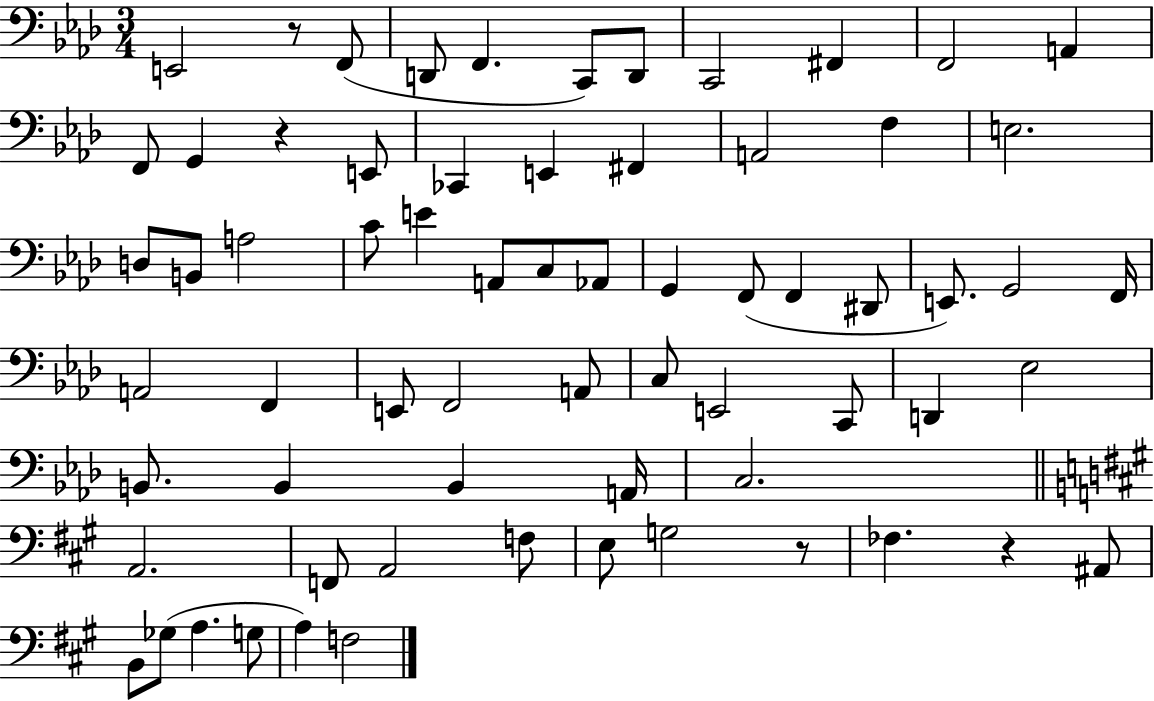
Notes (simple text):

E2/h R/e F2/e D2/e F2/q. C2/e D2/e C2/h F#2/q F2/h A2/q F2/e G2/q R/q E2/e Cb2/q E2/q F#2/q A2/h F3/q E3/h. D3/e B2/e A3/h C4/e E4/q A2/e C3/e Ab2/e G2/q F2/e F2/q D#2/e E2/e. G2/h F2/s A2/h F2/q E2/e F2/h A2/e C3/e E2/h C2/e D2/q Eb3/h B2/e. B2/q B2/q A2/s C3/h. A2/h. F2/e A2/h F3/e E3/e G3/h R/e Fb3/q. R/q A#2/e B2/e Gb3/e A3/q. G3/e A3/q F3/h